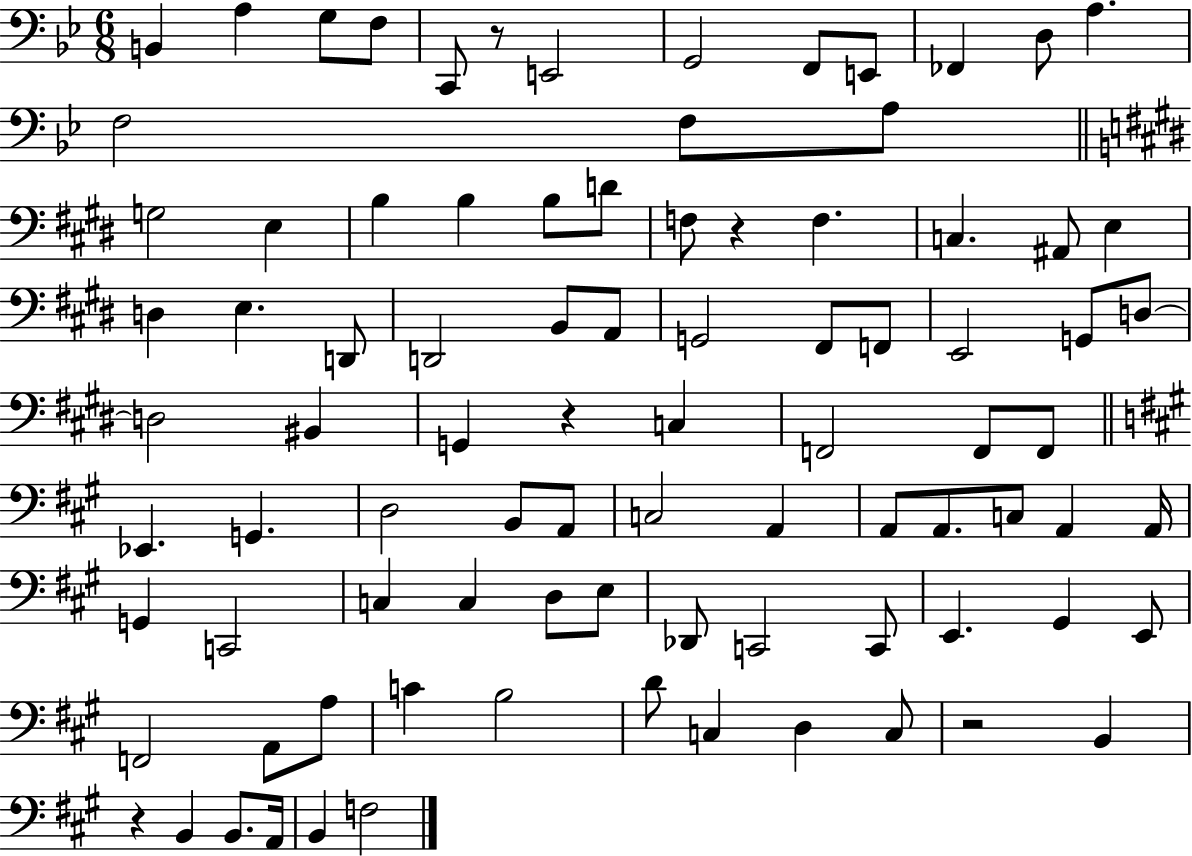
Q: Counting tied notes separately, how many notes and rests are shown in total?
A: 89